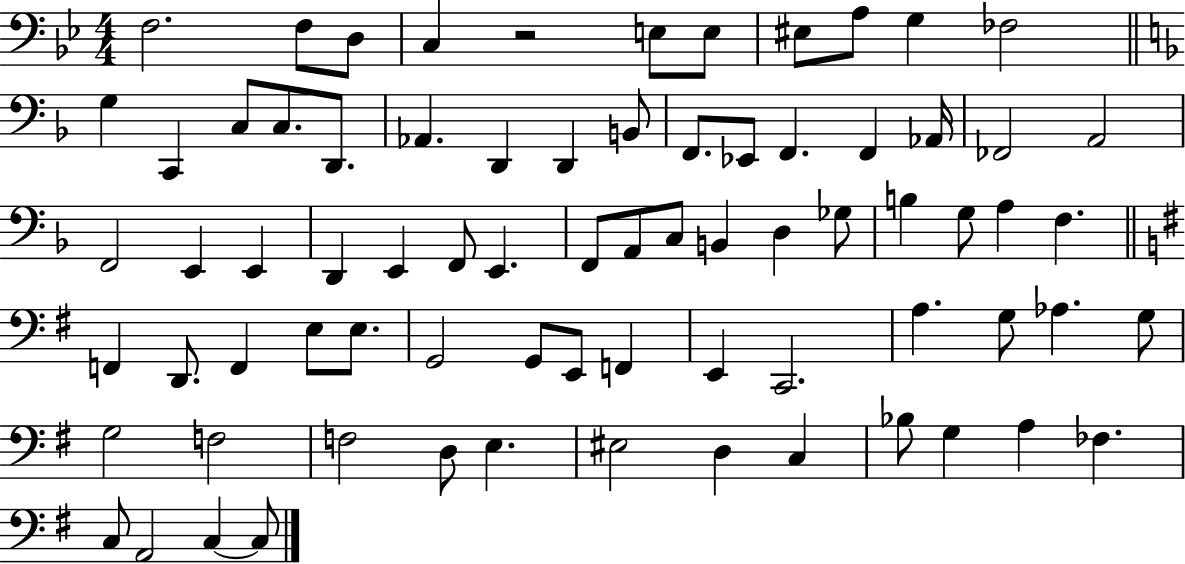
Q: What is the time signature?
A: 4/4